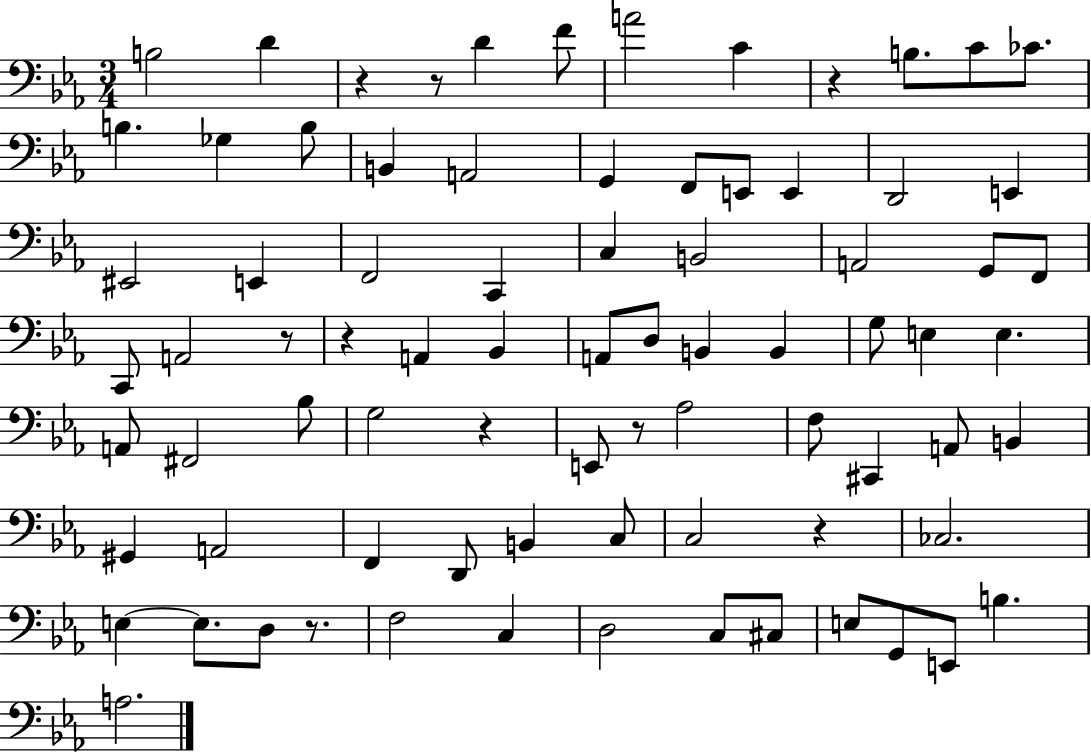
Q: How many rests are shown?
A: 9